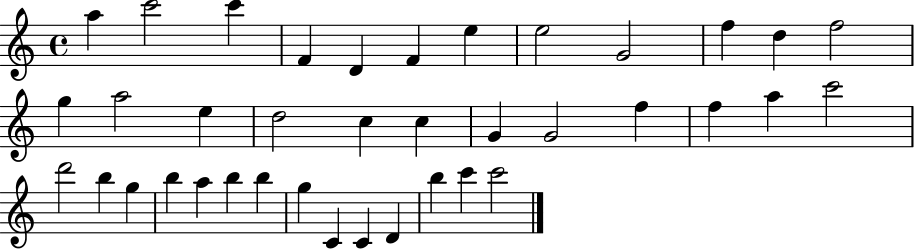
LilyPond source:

{
  \clef treble
  \time 4/4
  \defaultTimeSignature
  \key c \major
  a''4 c'''2 c'''4 | f'4 d'4 f'4 e''4 | e''2 g'2 | f''4 d''4 f''2 | \break g''4 a''2 e''4 | d''2 c''4 c''4 | g'4 g'2 f''4 | f''4 a''4 c'''2 | \break d'''2 b''4 g''4 | b''4 a''4 b''4 b''4 | g''4 c'4 c'4 d'4 | b''4 c'''4 c'''2 | \break \bar "|."
}